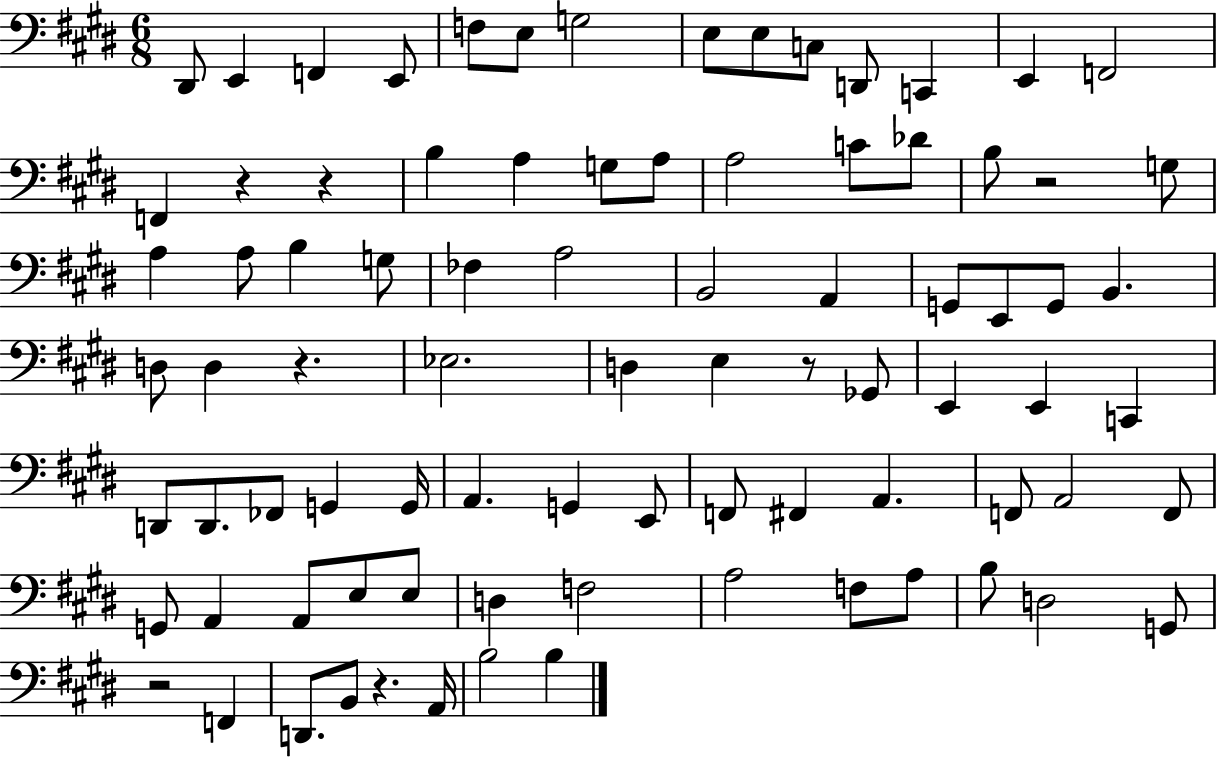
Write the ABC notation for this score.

X:1
T:
M:6/8
L:1/8
K:E clef=bass
D,, E,,2 =F,,2 E,, | =F, E, =G,4 | E, E, =C, =D,, =C,,2 | E,,2 =F,,4 |
=F,,2 z2 z2 | B,2 A,2 =G, A, | A,4 =C _D | B, z4 =G, |
A,2 A, B,2 =G, | _F,2 A,4 | B,,4 A,,2 | =G,, E,, =G,, B,,3 |
=D, =D,2 z3 | _E,6 | =D,2 E,2 z _G,, | E,,2 E,,2 =C,,2 |
=D,, =D,,3/2 _F,, =G,,2 =G,,/2 | A,,3 =G,,2 E,, | =F,, ^F,,2 A,,3 | =F,, A,,4 =F,, |
=G,, A,,2 A,, E, E, | =D,2 =F,4 | A,4 =F, A, | B, =D,4 =G,, |
z4 =F,,2 | =D,,3/2 B,, z3 A,,/2 | B,4 B,2 |]